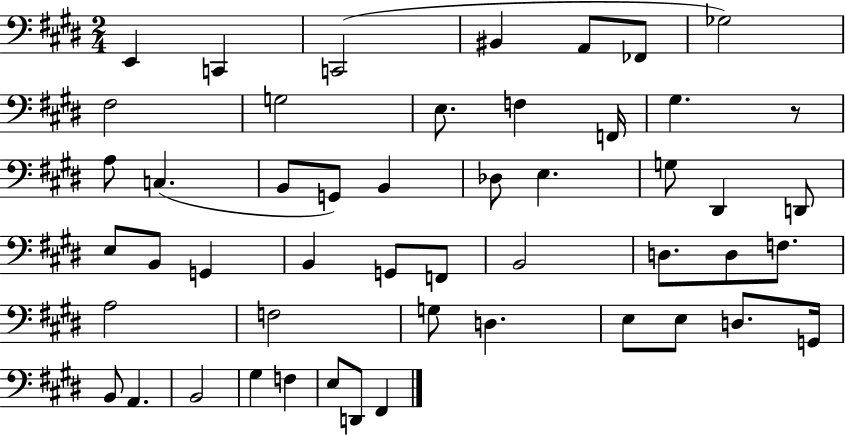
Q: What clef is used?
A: bass